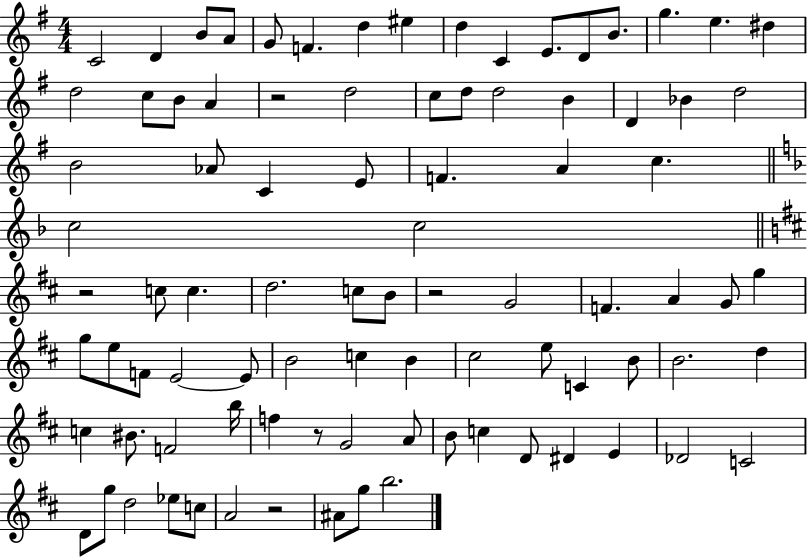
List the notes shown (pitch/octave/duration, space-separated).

C4/h D4/q B4/e A4/e G4/e F4/q. D5/q E#5/q D5/q C4/q E4/e. D4/e B4/e. G5/q. E5/q. D#5/q D5/h C5/e B4/e A4/q R/h D5/h C5/e D5/e D5/h B4/q D4/q Bb4/q D5/h B4/h Ab4/e C4/q E4/e F4/q. A4/q C5/q. C5/h C5/h R/h C5/e C5/q. D5/h. C5/e B4/e R/h G4/h F4/q. A4/q G4/e G5/q G5/e E5/e F4/e E4/h E4/e B4/h C5/q B4/q C#5/h E5/e C4/q B4/e B4/h. D5/q C5/q B#4/e. F4/h B5/s F5/q R/e G4/h A4/e B4/e C5/q D4/e D#4/q E4/q Db4/h C4/h D4/e G5/e D5/h Eb5/e C5/e A4/h R/h A#4/e G5/e B5/h.